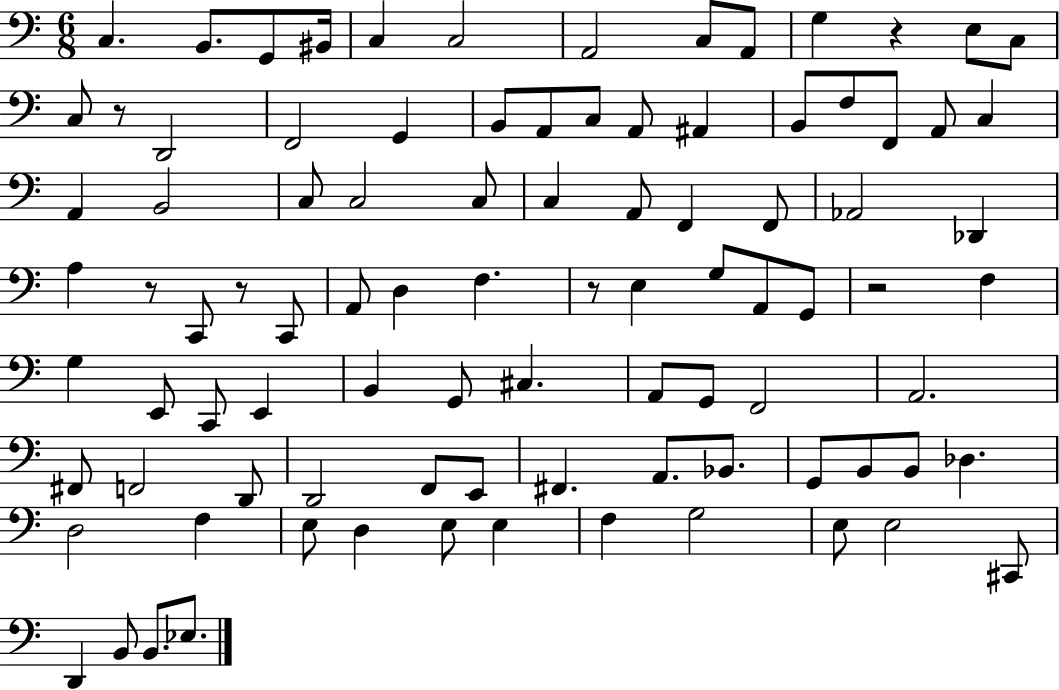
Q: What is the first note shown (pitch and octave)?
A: C3